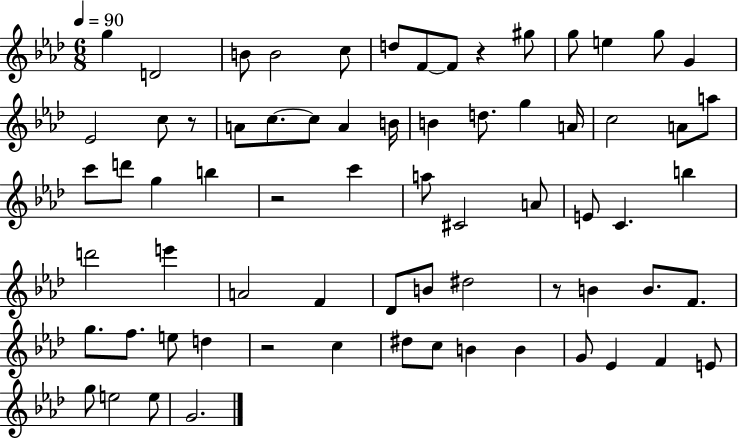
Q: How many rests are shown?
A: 5